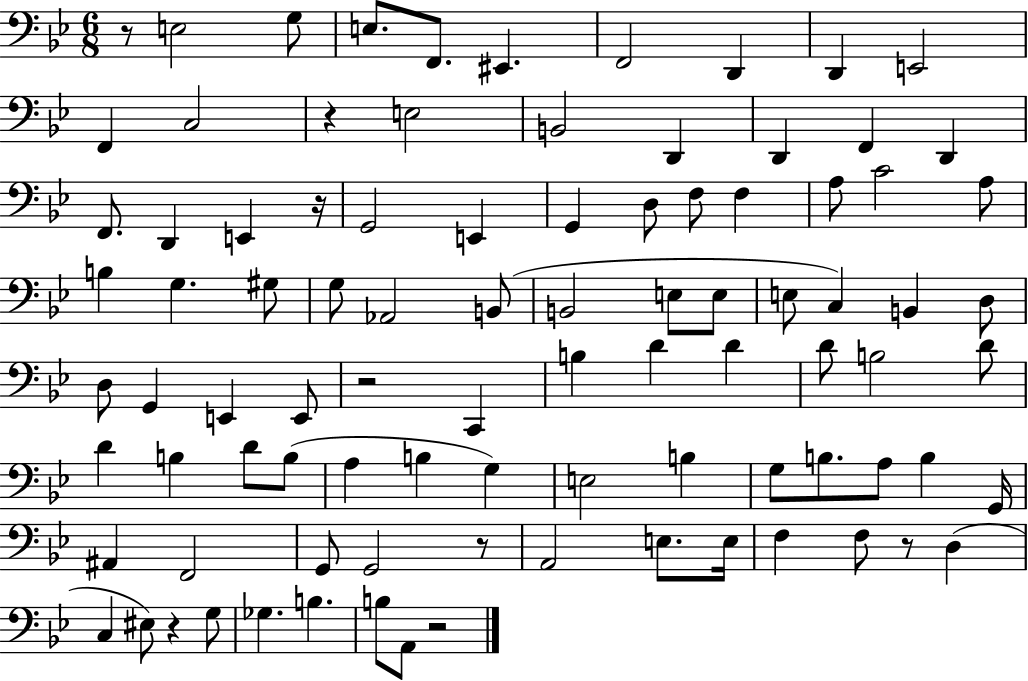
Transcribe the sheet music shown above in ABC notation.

X:1
T:
M:6/8
L:1/8
K:Bb clef=bass
z =E,4 G, | =E,3/2 F,,3/2 ^E,,3 | F,,4 D,,2 | D,,2 =E,,4 |
F,,2 C,4 | z2 =E,4 | =B,,4 D,,2 | D,,2 F,,2 D,,2 |
F,,3/2 D,,2 =E,,2 z/2 | G,,4 =E,,2 | G,,2 D, F, F,2 | A, C4 A, |
=B,2 G,3 ^G, | G, _A,,4 (=B,, | =B,,4 =E, =E, | =E, C,2) =B,,2 D, |
D, G,,2 =E,,2 =E,, | z4 C,,2 | =B,2 D2 D2 | D =B,4 D |
D2 =B,2 D (=B, | A,2 =B,2 G,2) | =E,4 =B,2 | G, =B,3/2 A, =B,2 G,,/2 |
^A,,2 F,,4 | G,, G,,4 z | A,,4 =E,3/2 =E,/2 | F,2 F, z (D,2 |
C,2 ^E,) z2 G, | _G,3 =B,3 | =B, A,, z4 |]